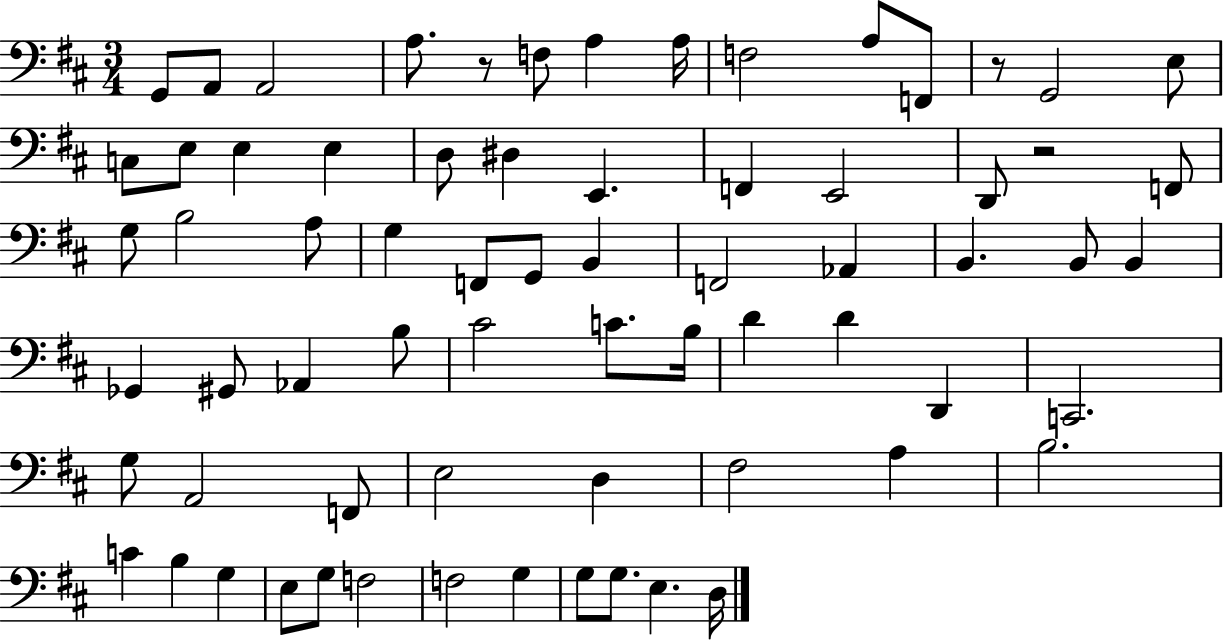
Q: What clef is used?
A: bass